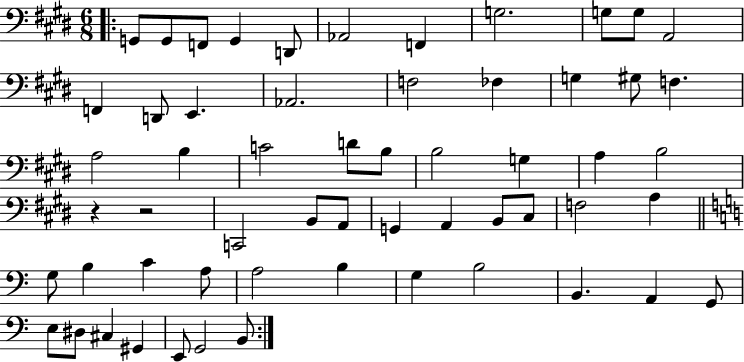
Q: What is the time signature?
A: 6/8